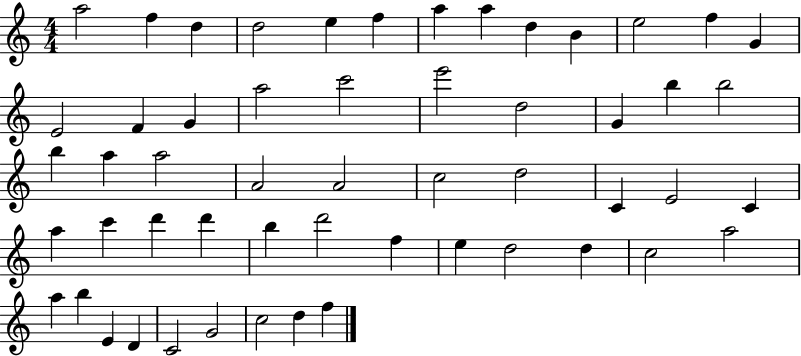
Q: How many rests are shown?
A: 0